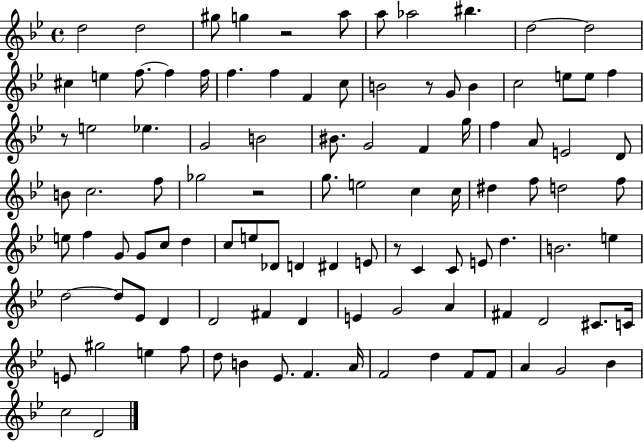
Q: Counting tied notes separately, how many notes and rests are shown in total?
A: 105